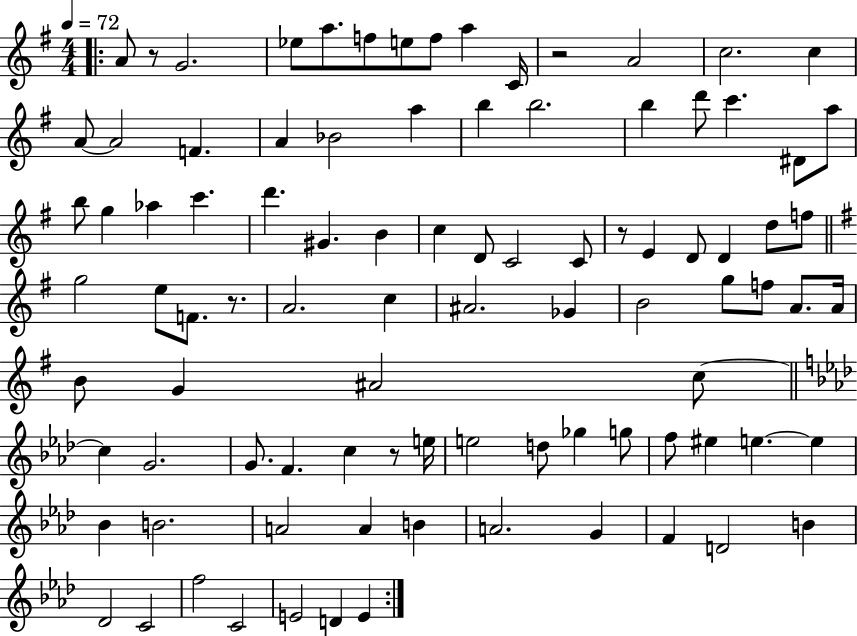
X:1
T:
M:4/4
L:1/8
Q:1/4=72
K:G
|: A z G6 | _e a3/2 =f =e =f a2 C/2 | z4 A4 | c6 c2 |
A- A4 =F3 | A2 _B4 a2 | b2 b6 | b2 d' c'3 ^D a |
b g2 _a2 c'3 | d'3 ^G3 B2 | c2 D C4 C | z E2 D D2 d =f ||
K:G
g4 e =F3/2 z3/2 | A6 c2 | ^A6 _G2 | B4 g =f A3/2 A/2 |
B G2 ^A4 c- ||
K:Ab
c2 G6 | G3/2 F3 c2 z =e/2 | =e4 =d _g2 =g | f ^e2 =e3- =e2 |
B2 =B6 | =A4 =A2 =B2 | =A6 G2 | F2 =D4 =B2 |
D4 C4 | f4 C4 | =E4 =D2 =E2 :|